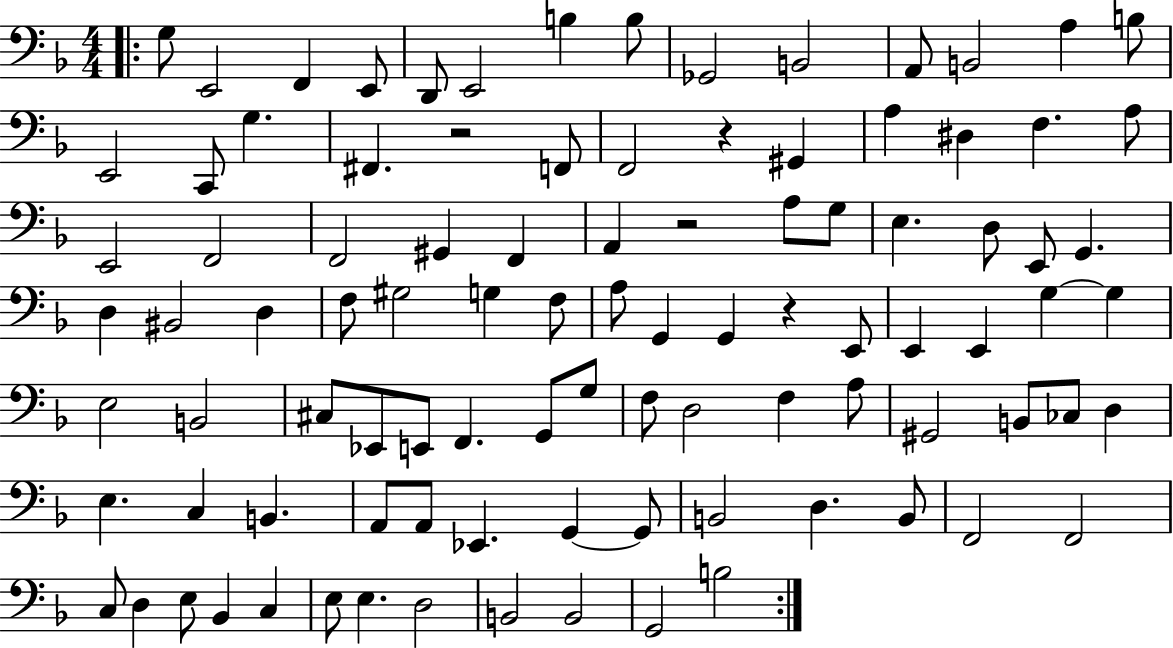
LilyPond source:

{
  \clef bass
  \numericTimeSignature
  \time 4/4
  \key f \major
  \repeat volta 2 { \bar ".|:" g8 e,2 f,4 e,8 | d,8 e,2 b4 b8 | ges,2 b,2 | a,8 b,2 a4 b8 | \break e,2 c,8 g4. | fis,4. r2 f,8 | f,2 r4 gis,4 | a4 dis4 f4. a8 | \break e,2 f,2 | f,2 gis,4 f,4 | a,4 r2 a8 g8 | e4. d8 e,8 g,4. | \break d4 bis,2 d4 | f8 gis2 g4 f8 | a8 g,4 g,4 r4 e,8 | e,4 e,4 g4~ g4 | \break e2 b,2 | cis8 ees,8 e,8 f,4. g,8 g8 | f8 d2 f4 a8 | gis,2 b,8 ces8 d4 | \break e4. c4 b,4. | a,8 a,8 ees,4. g,4~ g,8 | b,2 d4. b,8 | f,2 f,2 | \break c8 d4 e8 bes,4 c4 | e8 e4. d2 | b,2 b,2 | g,2 b2 | \break }
}